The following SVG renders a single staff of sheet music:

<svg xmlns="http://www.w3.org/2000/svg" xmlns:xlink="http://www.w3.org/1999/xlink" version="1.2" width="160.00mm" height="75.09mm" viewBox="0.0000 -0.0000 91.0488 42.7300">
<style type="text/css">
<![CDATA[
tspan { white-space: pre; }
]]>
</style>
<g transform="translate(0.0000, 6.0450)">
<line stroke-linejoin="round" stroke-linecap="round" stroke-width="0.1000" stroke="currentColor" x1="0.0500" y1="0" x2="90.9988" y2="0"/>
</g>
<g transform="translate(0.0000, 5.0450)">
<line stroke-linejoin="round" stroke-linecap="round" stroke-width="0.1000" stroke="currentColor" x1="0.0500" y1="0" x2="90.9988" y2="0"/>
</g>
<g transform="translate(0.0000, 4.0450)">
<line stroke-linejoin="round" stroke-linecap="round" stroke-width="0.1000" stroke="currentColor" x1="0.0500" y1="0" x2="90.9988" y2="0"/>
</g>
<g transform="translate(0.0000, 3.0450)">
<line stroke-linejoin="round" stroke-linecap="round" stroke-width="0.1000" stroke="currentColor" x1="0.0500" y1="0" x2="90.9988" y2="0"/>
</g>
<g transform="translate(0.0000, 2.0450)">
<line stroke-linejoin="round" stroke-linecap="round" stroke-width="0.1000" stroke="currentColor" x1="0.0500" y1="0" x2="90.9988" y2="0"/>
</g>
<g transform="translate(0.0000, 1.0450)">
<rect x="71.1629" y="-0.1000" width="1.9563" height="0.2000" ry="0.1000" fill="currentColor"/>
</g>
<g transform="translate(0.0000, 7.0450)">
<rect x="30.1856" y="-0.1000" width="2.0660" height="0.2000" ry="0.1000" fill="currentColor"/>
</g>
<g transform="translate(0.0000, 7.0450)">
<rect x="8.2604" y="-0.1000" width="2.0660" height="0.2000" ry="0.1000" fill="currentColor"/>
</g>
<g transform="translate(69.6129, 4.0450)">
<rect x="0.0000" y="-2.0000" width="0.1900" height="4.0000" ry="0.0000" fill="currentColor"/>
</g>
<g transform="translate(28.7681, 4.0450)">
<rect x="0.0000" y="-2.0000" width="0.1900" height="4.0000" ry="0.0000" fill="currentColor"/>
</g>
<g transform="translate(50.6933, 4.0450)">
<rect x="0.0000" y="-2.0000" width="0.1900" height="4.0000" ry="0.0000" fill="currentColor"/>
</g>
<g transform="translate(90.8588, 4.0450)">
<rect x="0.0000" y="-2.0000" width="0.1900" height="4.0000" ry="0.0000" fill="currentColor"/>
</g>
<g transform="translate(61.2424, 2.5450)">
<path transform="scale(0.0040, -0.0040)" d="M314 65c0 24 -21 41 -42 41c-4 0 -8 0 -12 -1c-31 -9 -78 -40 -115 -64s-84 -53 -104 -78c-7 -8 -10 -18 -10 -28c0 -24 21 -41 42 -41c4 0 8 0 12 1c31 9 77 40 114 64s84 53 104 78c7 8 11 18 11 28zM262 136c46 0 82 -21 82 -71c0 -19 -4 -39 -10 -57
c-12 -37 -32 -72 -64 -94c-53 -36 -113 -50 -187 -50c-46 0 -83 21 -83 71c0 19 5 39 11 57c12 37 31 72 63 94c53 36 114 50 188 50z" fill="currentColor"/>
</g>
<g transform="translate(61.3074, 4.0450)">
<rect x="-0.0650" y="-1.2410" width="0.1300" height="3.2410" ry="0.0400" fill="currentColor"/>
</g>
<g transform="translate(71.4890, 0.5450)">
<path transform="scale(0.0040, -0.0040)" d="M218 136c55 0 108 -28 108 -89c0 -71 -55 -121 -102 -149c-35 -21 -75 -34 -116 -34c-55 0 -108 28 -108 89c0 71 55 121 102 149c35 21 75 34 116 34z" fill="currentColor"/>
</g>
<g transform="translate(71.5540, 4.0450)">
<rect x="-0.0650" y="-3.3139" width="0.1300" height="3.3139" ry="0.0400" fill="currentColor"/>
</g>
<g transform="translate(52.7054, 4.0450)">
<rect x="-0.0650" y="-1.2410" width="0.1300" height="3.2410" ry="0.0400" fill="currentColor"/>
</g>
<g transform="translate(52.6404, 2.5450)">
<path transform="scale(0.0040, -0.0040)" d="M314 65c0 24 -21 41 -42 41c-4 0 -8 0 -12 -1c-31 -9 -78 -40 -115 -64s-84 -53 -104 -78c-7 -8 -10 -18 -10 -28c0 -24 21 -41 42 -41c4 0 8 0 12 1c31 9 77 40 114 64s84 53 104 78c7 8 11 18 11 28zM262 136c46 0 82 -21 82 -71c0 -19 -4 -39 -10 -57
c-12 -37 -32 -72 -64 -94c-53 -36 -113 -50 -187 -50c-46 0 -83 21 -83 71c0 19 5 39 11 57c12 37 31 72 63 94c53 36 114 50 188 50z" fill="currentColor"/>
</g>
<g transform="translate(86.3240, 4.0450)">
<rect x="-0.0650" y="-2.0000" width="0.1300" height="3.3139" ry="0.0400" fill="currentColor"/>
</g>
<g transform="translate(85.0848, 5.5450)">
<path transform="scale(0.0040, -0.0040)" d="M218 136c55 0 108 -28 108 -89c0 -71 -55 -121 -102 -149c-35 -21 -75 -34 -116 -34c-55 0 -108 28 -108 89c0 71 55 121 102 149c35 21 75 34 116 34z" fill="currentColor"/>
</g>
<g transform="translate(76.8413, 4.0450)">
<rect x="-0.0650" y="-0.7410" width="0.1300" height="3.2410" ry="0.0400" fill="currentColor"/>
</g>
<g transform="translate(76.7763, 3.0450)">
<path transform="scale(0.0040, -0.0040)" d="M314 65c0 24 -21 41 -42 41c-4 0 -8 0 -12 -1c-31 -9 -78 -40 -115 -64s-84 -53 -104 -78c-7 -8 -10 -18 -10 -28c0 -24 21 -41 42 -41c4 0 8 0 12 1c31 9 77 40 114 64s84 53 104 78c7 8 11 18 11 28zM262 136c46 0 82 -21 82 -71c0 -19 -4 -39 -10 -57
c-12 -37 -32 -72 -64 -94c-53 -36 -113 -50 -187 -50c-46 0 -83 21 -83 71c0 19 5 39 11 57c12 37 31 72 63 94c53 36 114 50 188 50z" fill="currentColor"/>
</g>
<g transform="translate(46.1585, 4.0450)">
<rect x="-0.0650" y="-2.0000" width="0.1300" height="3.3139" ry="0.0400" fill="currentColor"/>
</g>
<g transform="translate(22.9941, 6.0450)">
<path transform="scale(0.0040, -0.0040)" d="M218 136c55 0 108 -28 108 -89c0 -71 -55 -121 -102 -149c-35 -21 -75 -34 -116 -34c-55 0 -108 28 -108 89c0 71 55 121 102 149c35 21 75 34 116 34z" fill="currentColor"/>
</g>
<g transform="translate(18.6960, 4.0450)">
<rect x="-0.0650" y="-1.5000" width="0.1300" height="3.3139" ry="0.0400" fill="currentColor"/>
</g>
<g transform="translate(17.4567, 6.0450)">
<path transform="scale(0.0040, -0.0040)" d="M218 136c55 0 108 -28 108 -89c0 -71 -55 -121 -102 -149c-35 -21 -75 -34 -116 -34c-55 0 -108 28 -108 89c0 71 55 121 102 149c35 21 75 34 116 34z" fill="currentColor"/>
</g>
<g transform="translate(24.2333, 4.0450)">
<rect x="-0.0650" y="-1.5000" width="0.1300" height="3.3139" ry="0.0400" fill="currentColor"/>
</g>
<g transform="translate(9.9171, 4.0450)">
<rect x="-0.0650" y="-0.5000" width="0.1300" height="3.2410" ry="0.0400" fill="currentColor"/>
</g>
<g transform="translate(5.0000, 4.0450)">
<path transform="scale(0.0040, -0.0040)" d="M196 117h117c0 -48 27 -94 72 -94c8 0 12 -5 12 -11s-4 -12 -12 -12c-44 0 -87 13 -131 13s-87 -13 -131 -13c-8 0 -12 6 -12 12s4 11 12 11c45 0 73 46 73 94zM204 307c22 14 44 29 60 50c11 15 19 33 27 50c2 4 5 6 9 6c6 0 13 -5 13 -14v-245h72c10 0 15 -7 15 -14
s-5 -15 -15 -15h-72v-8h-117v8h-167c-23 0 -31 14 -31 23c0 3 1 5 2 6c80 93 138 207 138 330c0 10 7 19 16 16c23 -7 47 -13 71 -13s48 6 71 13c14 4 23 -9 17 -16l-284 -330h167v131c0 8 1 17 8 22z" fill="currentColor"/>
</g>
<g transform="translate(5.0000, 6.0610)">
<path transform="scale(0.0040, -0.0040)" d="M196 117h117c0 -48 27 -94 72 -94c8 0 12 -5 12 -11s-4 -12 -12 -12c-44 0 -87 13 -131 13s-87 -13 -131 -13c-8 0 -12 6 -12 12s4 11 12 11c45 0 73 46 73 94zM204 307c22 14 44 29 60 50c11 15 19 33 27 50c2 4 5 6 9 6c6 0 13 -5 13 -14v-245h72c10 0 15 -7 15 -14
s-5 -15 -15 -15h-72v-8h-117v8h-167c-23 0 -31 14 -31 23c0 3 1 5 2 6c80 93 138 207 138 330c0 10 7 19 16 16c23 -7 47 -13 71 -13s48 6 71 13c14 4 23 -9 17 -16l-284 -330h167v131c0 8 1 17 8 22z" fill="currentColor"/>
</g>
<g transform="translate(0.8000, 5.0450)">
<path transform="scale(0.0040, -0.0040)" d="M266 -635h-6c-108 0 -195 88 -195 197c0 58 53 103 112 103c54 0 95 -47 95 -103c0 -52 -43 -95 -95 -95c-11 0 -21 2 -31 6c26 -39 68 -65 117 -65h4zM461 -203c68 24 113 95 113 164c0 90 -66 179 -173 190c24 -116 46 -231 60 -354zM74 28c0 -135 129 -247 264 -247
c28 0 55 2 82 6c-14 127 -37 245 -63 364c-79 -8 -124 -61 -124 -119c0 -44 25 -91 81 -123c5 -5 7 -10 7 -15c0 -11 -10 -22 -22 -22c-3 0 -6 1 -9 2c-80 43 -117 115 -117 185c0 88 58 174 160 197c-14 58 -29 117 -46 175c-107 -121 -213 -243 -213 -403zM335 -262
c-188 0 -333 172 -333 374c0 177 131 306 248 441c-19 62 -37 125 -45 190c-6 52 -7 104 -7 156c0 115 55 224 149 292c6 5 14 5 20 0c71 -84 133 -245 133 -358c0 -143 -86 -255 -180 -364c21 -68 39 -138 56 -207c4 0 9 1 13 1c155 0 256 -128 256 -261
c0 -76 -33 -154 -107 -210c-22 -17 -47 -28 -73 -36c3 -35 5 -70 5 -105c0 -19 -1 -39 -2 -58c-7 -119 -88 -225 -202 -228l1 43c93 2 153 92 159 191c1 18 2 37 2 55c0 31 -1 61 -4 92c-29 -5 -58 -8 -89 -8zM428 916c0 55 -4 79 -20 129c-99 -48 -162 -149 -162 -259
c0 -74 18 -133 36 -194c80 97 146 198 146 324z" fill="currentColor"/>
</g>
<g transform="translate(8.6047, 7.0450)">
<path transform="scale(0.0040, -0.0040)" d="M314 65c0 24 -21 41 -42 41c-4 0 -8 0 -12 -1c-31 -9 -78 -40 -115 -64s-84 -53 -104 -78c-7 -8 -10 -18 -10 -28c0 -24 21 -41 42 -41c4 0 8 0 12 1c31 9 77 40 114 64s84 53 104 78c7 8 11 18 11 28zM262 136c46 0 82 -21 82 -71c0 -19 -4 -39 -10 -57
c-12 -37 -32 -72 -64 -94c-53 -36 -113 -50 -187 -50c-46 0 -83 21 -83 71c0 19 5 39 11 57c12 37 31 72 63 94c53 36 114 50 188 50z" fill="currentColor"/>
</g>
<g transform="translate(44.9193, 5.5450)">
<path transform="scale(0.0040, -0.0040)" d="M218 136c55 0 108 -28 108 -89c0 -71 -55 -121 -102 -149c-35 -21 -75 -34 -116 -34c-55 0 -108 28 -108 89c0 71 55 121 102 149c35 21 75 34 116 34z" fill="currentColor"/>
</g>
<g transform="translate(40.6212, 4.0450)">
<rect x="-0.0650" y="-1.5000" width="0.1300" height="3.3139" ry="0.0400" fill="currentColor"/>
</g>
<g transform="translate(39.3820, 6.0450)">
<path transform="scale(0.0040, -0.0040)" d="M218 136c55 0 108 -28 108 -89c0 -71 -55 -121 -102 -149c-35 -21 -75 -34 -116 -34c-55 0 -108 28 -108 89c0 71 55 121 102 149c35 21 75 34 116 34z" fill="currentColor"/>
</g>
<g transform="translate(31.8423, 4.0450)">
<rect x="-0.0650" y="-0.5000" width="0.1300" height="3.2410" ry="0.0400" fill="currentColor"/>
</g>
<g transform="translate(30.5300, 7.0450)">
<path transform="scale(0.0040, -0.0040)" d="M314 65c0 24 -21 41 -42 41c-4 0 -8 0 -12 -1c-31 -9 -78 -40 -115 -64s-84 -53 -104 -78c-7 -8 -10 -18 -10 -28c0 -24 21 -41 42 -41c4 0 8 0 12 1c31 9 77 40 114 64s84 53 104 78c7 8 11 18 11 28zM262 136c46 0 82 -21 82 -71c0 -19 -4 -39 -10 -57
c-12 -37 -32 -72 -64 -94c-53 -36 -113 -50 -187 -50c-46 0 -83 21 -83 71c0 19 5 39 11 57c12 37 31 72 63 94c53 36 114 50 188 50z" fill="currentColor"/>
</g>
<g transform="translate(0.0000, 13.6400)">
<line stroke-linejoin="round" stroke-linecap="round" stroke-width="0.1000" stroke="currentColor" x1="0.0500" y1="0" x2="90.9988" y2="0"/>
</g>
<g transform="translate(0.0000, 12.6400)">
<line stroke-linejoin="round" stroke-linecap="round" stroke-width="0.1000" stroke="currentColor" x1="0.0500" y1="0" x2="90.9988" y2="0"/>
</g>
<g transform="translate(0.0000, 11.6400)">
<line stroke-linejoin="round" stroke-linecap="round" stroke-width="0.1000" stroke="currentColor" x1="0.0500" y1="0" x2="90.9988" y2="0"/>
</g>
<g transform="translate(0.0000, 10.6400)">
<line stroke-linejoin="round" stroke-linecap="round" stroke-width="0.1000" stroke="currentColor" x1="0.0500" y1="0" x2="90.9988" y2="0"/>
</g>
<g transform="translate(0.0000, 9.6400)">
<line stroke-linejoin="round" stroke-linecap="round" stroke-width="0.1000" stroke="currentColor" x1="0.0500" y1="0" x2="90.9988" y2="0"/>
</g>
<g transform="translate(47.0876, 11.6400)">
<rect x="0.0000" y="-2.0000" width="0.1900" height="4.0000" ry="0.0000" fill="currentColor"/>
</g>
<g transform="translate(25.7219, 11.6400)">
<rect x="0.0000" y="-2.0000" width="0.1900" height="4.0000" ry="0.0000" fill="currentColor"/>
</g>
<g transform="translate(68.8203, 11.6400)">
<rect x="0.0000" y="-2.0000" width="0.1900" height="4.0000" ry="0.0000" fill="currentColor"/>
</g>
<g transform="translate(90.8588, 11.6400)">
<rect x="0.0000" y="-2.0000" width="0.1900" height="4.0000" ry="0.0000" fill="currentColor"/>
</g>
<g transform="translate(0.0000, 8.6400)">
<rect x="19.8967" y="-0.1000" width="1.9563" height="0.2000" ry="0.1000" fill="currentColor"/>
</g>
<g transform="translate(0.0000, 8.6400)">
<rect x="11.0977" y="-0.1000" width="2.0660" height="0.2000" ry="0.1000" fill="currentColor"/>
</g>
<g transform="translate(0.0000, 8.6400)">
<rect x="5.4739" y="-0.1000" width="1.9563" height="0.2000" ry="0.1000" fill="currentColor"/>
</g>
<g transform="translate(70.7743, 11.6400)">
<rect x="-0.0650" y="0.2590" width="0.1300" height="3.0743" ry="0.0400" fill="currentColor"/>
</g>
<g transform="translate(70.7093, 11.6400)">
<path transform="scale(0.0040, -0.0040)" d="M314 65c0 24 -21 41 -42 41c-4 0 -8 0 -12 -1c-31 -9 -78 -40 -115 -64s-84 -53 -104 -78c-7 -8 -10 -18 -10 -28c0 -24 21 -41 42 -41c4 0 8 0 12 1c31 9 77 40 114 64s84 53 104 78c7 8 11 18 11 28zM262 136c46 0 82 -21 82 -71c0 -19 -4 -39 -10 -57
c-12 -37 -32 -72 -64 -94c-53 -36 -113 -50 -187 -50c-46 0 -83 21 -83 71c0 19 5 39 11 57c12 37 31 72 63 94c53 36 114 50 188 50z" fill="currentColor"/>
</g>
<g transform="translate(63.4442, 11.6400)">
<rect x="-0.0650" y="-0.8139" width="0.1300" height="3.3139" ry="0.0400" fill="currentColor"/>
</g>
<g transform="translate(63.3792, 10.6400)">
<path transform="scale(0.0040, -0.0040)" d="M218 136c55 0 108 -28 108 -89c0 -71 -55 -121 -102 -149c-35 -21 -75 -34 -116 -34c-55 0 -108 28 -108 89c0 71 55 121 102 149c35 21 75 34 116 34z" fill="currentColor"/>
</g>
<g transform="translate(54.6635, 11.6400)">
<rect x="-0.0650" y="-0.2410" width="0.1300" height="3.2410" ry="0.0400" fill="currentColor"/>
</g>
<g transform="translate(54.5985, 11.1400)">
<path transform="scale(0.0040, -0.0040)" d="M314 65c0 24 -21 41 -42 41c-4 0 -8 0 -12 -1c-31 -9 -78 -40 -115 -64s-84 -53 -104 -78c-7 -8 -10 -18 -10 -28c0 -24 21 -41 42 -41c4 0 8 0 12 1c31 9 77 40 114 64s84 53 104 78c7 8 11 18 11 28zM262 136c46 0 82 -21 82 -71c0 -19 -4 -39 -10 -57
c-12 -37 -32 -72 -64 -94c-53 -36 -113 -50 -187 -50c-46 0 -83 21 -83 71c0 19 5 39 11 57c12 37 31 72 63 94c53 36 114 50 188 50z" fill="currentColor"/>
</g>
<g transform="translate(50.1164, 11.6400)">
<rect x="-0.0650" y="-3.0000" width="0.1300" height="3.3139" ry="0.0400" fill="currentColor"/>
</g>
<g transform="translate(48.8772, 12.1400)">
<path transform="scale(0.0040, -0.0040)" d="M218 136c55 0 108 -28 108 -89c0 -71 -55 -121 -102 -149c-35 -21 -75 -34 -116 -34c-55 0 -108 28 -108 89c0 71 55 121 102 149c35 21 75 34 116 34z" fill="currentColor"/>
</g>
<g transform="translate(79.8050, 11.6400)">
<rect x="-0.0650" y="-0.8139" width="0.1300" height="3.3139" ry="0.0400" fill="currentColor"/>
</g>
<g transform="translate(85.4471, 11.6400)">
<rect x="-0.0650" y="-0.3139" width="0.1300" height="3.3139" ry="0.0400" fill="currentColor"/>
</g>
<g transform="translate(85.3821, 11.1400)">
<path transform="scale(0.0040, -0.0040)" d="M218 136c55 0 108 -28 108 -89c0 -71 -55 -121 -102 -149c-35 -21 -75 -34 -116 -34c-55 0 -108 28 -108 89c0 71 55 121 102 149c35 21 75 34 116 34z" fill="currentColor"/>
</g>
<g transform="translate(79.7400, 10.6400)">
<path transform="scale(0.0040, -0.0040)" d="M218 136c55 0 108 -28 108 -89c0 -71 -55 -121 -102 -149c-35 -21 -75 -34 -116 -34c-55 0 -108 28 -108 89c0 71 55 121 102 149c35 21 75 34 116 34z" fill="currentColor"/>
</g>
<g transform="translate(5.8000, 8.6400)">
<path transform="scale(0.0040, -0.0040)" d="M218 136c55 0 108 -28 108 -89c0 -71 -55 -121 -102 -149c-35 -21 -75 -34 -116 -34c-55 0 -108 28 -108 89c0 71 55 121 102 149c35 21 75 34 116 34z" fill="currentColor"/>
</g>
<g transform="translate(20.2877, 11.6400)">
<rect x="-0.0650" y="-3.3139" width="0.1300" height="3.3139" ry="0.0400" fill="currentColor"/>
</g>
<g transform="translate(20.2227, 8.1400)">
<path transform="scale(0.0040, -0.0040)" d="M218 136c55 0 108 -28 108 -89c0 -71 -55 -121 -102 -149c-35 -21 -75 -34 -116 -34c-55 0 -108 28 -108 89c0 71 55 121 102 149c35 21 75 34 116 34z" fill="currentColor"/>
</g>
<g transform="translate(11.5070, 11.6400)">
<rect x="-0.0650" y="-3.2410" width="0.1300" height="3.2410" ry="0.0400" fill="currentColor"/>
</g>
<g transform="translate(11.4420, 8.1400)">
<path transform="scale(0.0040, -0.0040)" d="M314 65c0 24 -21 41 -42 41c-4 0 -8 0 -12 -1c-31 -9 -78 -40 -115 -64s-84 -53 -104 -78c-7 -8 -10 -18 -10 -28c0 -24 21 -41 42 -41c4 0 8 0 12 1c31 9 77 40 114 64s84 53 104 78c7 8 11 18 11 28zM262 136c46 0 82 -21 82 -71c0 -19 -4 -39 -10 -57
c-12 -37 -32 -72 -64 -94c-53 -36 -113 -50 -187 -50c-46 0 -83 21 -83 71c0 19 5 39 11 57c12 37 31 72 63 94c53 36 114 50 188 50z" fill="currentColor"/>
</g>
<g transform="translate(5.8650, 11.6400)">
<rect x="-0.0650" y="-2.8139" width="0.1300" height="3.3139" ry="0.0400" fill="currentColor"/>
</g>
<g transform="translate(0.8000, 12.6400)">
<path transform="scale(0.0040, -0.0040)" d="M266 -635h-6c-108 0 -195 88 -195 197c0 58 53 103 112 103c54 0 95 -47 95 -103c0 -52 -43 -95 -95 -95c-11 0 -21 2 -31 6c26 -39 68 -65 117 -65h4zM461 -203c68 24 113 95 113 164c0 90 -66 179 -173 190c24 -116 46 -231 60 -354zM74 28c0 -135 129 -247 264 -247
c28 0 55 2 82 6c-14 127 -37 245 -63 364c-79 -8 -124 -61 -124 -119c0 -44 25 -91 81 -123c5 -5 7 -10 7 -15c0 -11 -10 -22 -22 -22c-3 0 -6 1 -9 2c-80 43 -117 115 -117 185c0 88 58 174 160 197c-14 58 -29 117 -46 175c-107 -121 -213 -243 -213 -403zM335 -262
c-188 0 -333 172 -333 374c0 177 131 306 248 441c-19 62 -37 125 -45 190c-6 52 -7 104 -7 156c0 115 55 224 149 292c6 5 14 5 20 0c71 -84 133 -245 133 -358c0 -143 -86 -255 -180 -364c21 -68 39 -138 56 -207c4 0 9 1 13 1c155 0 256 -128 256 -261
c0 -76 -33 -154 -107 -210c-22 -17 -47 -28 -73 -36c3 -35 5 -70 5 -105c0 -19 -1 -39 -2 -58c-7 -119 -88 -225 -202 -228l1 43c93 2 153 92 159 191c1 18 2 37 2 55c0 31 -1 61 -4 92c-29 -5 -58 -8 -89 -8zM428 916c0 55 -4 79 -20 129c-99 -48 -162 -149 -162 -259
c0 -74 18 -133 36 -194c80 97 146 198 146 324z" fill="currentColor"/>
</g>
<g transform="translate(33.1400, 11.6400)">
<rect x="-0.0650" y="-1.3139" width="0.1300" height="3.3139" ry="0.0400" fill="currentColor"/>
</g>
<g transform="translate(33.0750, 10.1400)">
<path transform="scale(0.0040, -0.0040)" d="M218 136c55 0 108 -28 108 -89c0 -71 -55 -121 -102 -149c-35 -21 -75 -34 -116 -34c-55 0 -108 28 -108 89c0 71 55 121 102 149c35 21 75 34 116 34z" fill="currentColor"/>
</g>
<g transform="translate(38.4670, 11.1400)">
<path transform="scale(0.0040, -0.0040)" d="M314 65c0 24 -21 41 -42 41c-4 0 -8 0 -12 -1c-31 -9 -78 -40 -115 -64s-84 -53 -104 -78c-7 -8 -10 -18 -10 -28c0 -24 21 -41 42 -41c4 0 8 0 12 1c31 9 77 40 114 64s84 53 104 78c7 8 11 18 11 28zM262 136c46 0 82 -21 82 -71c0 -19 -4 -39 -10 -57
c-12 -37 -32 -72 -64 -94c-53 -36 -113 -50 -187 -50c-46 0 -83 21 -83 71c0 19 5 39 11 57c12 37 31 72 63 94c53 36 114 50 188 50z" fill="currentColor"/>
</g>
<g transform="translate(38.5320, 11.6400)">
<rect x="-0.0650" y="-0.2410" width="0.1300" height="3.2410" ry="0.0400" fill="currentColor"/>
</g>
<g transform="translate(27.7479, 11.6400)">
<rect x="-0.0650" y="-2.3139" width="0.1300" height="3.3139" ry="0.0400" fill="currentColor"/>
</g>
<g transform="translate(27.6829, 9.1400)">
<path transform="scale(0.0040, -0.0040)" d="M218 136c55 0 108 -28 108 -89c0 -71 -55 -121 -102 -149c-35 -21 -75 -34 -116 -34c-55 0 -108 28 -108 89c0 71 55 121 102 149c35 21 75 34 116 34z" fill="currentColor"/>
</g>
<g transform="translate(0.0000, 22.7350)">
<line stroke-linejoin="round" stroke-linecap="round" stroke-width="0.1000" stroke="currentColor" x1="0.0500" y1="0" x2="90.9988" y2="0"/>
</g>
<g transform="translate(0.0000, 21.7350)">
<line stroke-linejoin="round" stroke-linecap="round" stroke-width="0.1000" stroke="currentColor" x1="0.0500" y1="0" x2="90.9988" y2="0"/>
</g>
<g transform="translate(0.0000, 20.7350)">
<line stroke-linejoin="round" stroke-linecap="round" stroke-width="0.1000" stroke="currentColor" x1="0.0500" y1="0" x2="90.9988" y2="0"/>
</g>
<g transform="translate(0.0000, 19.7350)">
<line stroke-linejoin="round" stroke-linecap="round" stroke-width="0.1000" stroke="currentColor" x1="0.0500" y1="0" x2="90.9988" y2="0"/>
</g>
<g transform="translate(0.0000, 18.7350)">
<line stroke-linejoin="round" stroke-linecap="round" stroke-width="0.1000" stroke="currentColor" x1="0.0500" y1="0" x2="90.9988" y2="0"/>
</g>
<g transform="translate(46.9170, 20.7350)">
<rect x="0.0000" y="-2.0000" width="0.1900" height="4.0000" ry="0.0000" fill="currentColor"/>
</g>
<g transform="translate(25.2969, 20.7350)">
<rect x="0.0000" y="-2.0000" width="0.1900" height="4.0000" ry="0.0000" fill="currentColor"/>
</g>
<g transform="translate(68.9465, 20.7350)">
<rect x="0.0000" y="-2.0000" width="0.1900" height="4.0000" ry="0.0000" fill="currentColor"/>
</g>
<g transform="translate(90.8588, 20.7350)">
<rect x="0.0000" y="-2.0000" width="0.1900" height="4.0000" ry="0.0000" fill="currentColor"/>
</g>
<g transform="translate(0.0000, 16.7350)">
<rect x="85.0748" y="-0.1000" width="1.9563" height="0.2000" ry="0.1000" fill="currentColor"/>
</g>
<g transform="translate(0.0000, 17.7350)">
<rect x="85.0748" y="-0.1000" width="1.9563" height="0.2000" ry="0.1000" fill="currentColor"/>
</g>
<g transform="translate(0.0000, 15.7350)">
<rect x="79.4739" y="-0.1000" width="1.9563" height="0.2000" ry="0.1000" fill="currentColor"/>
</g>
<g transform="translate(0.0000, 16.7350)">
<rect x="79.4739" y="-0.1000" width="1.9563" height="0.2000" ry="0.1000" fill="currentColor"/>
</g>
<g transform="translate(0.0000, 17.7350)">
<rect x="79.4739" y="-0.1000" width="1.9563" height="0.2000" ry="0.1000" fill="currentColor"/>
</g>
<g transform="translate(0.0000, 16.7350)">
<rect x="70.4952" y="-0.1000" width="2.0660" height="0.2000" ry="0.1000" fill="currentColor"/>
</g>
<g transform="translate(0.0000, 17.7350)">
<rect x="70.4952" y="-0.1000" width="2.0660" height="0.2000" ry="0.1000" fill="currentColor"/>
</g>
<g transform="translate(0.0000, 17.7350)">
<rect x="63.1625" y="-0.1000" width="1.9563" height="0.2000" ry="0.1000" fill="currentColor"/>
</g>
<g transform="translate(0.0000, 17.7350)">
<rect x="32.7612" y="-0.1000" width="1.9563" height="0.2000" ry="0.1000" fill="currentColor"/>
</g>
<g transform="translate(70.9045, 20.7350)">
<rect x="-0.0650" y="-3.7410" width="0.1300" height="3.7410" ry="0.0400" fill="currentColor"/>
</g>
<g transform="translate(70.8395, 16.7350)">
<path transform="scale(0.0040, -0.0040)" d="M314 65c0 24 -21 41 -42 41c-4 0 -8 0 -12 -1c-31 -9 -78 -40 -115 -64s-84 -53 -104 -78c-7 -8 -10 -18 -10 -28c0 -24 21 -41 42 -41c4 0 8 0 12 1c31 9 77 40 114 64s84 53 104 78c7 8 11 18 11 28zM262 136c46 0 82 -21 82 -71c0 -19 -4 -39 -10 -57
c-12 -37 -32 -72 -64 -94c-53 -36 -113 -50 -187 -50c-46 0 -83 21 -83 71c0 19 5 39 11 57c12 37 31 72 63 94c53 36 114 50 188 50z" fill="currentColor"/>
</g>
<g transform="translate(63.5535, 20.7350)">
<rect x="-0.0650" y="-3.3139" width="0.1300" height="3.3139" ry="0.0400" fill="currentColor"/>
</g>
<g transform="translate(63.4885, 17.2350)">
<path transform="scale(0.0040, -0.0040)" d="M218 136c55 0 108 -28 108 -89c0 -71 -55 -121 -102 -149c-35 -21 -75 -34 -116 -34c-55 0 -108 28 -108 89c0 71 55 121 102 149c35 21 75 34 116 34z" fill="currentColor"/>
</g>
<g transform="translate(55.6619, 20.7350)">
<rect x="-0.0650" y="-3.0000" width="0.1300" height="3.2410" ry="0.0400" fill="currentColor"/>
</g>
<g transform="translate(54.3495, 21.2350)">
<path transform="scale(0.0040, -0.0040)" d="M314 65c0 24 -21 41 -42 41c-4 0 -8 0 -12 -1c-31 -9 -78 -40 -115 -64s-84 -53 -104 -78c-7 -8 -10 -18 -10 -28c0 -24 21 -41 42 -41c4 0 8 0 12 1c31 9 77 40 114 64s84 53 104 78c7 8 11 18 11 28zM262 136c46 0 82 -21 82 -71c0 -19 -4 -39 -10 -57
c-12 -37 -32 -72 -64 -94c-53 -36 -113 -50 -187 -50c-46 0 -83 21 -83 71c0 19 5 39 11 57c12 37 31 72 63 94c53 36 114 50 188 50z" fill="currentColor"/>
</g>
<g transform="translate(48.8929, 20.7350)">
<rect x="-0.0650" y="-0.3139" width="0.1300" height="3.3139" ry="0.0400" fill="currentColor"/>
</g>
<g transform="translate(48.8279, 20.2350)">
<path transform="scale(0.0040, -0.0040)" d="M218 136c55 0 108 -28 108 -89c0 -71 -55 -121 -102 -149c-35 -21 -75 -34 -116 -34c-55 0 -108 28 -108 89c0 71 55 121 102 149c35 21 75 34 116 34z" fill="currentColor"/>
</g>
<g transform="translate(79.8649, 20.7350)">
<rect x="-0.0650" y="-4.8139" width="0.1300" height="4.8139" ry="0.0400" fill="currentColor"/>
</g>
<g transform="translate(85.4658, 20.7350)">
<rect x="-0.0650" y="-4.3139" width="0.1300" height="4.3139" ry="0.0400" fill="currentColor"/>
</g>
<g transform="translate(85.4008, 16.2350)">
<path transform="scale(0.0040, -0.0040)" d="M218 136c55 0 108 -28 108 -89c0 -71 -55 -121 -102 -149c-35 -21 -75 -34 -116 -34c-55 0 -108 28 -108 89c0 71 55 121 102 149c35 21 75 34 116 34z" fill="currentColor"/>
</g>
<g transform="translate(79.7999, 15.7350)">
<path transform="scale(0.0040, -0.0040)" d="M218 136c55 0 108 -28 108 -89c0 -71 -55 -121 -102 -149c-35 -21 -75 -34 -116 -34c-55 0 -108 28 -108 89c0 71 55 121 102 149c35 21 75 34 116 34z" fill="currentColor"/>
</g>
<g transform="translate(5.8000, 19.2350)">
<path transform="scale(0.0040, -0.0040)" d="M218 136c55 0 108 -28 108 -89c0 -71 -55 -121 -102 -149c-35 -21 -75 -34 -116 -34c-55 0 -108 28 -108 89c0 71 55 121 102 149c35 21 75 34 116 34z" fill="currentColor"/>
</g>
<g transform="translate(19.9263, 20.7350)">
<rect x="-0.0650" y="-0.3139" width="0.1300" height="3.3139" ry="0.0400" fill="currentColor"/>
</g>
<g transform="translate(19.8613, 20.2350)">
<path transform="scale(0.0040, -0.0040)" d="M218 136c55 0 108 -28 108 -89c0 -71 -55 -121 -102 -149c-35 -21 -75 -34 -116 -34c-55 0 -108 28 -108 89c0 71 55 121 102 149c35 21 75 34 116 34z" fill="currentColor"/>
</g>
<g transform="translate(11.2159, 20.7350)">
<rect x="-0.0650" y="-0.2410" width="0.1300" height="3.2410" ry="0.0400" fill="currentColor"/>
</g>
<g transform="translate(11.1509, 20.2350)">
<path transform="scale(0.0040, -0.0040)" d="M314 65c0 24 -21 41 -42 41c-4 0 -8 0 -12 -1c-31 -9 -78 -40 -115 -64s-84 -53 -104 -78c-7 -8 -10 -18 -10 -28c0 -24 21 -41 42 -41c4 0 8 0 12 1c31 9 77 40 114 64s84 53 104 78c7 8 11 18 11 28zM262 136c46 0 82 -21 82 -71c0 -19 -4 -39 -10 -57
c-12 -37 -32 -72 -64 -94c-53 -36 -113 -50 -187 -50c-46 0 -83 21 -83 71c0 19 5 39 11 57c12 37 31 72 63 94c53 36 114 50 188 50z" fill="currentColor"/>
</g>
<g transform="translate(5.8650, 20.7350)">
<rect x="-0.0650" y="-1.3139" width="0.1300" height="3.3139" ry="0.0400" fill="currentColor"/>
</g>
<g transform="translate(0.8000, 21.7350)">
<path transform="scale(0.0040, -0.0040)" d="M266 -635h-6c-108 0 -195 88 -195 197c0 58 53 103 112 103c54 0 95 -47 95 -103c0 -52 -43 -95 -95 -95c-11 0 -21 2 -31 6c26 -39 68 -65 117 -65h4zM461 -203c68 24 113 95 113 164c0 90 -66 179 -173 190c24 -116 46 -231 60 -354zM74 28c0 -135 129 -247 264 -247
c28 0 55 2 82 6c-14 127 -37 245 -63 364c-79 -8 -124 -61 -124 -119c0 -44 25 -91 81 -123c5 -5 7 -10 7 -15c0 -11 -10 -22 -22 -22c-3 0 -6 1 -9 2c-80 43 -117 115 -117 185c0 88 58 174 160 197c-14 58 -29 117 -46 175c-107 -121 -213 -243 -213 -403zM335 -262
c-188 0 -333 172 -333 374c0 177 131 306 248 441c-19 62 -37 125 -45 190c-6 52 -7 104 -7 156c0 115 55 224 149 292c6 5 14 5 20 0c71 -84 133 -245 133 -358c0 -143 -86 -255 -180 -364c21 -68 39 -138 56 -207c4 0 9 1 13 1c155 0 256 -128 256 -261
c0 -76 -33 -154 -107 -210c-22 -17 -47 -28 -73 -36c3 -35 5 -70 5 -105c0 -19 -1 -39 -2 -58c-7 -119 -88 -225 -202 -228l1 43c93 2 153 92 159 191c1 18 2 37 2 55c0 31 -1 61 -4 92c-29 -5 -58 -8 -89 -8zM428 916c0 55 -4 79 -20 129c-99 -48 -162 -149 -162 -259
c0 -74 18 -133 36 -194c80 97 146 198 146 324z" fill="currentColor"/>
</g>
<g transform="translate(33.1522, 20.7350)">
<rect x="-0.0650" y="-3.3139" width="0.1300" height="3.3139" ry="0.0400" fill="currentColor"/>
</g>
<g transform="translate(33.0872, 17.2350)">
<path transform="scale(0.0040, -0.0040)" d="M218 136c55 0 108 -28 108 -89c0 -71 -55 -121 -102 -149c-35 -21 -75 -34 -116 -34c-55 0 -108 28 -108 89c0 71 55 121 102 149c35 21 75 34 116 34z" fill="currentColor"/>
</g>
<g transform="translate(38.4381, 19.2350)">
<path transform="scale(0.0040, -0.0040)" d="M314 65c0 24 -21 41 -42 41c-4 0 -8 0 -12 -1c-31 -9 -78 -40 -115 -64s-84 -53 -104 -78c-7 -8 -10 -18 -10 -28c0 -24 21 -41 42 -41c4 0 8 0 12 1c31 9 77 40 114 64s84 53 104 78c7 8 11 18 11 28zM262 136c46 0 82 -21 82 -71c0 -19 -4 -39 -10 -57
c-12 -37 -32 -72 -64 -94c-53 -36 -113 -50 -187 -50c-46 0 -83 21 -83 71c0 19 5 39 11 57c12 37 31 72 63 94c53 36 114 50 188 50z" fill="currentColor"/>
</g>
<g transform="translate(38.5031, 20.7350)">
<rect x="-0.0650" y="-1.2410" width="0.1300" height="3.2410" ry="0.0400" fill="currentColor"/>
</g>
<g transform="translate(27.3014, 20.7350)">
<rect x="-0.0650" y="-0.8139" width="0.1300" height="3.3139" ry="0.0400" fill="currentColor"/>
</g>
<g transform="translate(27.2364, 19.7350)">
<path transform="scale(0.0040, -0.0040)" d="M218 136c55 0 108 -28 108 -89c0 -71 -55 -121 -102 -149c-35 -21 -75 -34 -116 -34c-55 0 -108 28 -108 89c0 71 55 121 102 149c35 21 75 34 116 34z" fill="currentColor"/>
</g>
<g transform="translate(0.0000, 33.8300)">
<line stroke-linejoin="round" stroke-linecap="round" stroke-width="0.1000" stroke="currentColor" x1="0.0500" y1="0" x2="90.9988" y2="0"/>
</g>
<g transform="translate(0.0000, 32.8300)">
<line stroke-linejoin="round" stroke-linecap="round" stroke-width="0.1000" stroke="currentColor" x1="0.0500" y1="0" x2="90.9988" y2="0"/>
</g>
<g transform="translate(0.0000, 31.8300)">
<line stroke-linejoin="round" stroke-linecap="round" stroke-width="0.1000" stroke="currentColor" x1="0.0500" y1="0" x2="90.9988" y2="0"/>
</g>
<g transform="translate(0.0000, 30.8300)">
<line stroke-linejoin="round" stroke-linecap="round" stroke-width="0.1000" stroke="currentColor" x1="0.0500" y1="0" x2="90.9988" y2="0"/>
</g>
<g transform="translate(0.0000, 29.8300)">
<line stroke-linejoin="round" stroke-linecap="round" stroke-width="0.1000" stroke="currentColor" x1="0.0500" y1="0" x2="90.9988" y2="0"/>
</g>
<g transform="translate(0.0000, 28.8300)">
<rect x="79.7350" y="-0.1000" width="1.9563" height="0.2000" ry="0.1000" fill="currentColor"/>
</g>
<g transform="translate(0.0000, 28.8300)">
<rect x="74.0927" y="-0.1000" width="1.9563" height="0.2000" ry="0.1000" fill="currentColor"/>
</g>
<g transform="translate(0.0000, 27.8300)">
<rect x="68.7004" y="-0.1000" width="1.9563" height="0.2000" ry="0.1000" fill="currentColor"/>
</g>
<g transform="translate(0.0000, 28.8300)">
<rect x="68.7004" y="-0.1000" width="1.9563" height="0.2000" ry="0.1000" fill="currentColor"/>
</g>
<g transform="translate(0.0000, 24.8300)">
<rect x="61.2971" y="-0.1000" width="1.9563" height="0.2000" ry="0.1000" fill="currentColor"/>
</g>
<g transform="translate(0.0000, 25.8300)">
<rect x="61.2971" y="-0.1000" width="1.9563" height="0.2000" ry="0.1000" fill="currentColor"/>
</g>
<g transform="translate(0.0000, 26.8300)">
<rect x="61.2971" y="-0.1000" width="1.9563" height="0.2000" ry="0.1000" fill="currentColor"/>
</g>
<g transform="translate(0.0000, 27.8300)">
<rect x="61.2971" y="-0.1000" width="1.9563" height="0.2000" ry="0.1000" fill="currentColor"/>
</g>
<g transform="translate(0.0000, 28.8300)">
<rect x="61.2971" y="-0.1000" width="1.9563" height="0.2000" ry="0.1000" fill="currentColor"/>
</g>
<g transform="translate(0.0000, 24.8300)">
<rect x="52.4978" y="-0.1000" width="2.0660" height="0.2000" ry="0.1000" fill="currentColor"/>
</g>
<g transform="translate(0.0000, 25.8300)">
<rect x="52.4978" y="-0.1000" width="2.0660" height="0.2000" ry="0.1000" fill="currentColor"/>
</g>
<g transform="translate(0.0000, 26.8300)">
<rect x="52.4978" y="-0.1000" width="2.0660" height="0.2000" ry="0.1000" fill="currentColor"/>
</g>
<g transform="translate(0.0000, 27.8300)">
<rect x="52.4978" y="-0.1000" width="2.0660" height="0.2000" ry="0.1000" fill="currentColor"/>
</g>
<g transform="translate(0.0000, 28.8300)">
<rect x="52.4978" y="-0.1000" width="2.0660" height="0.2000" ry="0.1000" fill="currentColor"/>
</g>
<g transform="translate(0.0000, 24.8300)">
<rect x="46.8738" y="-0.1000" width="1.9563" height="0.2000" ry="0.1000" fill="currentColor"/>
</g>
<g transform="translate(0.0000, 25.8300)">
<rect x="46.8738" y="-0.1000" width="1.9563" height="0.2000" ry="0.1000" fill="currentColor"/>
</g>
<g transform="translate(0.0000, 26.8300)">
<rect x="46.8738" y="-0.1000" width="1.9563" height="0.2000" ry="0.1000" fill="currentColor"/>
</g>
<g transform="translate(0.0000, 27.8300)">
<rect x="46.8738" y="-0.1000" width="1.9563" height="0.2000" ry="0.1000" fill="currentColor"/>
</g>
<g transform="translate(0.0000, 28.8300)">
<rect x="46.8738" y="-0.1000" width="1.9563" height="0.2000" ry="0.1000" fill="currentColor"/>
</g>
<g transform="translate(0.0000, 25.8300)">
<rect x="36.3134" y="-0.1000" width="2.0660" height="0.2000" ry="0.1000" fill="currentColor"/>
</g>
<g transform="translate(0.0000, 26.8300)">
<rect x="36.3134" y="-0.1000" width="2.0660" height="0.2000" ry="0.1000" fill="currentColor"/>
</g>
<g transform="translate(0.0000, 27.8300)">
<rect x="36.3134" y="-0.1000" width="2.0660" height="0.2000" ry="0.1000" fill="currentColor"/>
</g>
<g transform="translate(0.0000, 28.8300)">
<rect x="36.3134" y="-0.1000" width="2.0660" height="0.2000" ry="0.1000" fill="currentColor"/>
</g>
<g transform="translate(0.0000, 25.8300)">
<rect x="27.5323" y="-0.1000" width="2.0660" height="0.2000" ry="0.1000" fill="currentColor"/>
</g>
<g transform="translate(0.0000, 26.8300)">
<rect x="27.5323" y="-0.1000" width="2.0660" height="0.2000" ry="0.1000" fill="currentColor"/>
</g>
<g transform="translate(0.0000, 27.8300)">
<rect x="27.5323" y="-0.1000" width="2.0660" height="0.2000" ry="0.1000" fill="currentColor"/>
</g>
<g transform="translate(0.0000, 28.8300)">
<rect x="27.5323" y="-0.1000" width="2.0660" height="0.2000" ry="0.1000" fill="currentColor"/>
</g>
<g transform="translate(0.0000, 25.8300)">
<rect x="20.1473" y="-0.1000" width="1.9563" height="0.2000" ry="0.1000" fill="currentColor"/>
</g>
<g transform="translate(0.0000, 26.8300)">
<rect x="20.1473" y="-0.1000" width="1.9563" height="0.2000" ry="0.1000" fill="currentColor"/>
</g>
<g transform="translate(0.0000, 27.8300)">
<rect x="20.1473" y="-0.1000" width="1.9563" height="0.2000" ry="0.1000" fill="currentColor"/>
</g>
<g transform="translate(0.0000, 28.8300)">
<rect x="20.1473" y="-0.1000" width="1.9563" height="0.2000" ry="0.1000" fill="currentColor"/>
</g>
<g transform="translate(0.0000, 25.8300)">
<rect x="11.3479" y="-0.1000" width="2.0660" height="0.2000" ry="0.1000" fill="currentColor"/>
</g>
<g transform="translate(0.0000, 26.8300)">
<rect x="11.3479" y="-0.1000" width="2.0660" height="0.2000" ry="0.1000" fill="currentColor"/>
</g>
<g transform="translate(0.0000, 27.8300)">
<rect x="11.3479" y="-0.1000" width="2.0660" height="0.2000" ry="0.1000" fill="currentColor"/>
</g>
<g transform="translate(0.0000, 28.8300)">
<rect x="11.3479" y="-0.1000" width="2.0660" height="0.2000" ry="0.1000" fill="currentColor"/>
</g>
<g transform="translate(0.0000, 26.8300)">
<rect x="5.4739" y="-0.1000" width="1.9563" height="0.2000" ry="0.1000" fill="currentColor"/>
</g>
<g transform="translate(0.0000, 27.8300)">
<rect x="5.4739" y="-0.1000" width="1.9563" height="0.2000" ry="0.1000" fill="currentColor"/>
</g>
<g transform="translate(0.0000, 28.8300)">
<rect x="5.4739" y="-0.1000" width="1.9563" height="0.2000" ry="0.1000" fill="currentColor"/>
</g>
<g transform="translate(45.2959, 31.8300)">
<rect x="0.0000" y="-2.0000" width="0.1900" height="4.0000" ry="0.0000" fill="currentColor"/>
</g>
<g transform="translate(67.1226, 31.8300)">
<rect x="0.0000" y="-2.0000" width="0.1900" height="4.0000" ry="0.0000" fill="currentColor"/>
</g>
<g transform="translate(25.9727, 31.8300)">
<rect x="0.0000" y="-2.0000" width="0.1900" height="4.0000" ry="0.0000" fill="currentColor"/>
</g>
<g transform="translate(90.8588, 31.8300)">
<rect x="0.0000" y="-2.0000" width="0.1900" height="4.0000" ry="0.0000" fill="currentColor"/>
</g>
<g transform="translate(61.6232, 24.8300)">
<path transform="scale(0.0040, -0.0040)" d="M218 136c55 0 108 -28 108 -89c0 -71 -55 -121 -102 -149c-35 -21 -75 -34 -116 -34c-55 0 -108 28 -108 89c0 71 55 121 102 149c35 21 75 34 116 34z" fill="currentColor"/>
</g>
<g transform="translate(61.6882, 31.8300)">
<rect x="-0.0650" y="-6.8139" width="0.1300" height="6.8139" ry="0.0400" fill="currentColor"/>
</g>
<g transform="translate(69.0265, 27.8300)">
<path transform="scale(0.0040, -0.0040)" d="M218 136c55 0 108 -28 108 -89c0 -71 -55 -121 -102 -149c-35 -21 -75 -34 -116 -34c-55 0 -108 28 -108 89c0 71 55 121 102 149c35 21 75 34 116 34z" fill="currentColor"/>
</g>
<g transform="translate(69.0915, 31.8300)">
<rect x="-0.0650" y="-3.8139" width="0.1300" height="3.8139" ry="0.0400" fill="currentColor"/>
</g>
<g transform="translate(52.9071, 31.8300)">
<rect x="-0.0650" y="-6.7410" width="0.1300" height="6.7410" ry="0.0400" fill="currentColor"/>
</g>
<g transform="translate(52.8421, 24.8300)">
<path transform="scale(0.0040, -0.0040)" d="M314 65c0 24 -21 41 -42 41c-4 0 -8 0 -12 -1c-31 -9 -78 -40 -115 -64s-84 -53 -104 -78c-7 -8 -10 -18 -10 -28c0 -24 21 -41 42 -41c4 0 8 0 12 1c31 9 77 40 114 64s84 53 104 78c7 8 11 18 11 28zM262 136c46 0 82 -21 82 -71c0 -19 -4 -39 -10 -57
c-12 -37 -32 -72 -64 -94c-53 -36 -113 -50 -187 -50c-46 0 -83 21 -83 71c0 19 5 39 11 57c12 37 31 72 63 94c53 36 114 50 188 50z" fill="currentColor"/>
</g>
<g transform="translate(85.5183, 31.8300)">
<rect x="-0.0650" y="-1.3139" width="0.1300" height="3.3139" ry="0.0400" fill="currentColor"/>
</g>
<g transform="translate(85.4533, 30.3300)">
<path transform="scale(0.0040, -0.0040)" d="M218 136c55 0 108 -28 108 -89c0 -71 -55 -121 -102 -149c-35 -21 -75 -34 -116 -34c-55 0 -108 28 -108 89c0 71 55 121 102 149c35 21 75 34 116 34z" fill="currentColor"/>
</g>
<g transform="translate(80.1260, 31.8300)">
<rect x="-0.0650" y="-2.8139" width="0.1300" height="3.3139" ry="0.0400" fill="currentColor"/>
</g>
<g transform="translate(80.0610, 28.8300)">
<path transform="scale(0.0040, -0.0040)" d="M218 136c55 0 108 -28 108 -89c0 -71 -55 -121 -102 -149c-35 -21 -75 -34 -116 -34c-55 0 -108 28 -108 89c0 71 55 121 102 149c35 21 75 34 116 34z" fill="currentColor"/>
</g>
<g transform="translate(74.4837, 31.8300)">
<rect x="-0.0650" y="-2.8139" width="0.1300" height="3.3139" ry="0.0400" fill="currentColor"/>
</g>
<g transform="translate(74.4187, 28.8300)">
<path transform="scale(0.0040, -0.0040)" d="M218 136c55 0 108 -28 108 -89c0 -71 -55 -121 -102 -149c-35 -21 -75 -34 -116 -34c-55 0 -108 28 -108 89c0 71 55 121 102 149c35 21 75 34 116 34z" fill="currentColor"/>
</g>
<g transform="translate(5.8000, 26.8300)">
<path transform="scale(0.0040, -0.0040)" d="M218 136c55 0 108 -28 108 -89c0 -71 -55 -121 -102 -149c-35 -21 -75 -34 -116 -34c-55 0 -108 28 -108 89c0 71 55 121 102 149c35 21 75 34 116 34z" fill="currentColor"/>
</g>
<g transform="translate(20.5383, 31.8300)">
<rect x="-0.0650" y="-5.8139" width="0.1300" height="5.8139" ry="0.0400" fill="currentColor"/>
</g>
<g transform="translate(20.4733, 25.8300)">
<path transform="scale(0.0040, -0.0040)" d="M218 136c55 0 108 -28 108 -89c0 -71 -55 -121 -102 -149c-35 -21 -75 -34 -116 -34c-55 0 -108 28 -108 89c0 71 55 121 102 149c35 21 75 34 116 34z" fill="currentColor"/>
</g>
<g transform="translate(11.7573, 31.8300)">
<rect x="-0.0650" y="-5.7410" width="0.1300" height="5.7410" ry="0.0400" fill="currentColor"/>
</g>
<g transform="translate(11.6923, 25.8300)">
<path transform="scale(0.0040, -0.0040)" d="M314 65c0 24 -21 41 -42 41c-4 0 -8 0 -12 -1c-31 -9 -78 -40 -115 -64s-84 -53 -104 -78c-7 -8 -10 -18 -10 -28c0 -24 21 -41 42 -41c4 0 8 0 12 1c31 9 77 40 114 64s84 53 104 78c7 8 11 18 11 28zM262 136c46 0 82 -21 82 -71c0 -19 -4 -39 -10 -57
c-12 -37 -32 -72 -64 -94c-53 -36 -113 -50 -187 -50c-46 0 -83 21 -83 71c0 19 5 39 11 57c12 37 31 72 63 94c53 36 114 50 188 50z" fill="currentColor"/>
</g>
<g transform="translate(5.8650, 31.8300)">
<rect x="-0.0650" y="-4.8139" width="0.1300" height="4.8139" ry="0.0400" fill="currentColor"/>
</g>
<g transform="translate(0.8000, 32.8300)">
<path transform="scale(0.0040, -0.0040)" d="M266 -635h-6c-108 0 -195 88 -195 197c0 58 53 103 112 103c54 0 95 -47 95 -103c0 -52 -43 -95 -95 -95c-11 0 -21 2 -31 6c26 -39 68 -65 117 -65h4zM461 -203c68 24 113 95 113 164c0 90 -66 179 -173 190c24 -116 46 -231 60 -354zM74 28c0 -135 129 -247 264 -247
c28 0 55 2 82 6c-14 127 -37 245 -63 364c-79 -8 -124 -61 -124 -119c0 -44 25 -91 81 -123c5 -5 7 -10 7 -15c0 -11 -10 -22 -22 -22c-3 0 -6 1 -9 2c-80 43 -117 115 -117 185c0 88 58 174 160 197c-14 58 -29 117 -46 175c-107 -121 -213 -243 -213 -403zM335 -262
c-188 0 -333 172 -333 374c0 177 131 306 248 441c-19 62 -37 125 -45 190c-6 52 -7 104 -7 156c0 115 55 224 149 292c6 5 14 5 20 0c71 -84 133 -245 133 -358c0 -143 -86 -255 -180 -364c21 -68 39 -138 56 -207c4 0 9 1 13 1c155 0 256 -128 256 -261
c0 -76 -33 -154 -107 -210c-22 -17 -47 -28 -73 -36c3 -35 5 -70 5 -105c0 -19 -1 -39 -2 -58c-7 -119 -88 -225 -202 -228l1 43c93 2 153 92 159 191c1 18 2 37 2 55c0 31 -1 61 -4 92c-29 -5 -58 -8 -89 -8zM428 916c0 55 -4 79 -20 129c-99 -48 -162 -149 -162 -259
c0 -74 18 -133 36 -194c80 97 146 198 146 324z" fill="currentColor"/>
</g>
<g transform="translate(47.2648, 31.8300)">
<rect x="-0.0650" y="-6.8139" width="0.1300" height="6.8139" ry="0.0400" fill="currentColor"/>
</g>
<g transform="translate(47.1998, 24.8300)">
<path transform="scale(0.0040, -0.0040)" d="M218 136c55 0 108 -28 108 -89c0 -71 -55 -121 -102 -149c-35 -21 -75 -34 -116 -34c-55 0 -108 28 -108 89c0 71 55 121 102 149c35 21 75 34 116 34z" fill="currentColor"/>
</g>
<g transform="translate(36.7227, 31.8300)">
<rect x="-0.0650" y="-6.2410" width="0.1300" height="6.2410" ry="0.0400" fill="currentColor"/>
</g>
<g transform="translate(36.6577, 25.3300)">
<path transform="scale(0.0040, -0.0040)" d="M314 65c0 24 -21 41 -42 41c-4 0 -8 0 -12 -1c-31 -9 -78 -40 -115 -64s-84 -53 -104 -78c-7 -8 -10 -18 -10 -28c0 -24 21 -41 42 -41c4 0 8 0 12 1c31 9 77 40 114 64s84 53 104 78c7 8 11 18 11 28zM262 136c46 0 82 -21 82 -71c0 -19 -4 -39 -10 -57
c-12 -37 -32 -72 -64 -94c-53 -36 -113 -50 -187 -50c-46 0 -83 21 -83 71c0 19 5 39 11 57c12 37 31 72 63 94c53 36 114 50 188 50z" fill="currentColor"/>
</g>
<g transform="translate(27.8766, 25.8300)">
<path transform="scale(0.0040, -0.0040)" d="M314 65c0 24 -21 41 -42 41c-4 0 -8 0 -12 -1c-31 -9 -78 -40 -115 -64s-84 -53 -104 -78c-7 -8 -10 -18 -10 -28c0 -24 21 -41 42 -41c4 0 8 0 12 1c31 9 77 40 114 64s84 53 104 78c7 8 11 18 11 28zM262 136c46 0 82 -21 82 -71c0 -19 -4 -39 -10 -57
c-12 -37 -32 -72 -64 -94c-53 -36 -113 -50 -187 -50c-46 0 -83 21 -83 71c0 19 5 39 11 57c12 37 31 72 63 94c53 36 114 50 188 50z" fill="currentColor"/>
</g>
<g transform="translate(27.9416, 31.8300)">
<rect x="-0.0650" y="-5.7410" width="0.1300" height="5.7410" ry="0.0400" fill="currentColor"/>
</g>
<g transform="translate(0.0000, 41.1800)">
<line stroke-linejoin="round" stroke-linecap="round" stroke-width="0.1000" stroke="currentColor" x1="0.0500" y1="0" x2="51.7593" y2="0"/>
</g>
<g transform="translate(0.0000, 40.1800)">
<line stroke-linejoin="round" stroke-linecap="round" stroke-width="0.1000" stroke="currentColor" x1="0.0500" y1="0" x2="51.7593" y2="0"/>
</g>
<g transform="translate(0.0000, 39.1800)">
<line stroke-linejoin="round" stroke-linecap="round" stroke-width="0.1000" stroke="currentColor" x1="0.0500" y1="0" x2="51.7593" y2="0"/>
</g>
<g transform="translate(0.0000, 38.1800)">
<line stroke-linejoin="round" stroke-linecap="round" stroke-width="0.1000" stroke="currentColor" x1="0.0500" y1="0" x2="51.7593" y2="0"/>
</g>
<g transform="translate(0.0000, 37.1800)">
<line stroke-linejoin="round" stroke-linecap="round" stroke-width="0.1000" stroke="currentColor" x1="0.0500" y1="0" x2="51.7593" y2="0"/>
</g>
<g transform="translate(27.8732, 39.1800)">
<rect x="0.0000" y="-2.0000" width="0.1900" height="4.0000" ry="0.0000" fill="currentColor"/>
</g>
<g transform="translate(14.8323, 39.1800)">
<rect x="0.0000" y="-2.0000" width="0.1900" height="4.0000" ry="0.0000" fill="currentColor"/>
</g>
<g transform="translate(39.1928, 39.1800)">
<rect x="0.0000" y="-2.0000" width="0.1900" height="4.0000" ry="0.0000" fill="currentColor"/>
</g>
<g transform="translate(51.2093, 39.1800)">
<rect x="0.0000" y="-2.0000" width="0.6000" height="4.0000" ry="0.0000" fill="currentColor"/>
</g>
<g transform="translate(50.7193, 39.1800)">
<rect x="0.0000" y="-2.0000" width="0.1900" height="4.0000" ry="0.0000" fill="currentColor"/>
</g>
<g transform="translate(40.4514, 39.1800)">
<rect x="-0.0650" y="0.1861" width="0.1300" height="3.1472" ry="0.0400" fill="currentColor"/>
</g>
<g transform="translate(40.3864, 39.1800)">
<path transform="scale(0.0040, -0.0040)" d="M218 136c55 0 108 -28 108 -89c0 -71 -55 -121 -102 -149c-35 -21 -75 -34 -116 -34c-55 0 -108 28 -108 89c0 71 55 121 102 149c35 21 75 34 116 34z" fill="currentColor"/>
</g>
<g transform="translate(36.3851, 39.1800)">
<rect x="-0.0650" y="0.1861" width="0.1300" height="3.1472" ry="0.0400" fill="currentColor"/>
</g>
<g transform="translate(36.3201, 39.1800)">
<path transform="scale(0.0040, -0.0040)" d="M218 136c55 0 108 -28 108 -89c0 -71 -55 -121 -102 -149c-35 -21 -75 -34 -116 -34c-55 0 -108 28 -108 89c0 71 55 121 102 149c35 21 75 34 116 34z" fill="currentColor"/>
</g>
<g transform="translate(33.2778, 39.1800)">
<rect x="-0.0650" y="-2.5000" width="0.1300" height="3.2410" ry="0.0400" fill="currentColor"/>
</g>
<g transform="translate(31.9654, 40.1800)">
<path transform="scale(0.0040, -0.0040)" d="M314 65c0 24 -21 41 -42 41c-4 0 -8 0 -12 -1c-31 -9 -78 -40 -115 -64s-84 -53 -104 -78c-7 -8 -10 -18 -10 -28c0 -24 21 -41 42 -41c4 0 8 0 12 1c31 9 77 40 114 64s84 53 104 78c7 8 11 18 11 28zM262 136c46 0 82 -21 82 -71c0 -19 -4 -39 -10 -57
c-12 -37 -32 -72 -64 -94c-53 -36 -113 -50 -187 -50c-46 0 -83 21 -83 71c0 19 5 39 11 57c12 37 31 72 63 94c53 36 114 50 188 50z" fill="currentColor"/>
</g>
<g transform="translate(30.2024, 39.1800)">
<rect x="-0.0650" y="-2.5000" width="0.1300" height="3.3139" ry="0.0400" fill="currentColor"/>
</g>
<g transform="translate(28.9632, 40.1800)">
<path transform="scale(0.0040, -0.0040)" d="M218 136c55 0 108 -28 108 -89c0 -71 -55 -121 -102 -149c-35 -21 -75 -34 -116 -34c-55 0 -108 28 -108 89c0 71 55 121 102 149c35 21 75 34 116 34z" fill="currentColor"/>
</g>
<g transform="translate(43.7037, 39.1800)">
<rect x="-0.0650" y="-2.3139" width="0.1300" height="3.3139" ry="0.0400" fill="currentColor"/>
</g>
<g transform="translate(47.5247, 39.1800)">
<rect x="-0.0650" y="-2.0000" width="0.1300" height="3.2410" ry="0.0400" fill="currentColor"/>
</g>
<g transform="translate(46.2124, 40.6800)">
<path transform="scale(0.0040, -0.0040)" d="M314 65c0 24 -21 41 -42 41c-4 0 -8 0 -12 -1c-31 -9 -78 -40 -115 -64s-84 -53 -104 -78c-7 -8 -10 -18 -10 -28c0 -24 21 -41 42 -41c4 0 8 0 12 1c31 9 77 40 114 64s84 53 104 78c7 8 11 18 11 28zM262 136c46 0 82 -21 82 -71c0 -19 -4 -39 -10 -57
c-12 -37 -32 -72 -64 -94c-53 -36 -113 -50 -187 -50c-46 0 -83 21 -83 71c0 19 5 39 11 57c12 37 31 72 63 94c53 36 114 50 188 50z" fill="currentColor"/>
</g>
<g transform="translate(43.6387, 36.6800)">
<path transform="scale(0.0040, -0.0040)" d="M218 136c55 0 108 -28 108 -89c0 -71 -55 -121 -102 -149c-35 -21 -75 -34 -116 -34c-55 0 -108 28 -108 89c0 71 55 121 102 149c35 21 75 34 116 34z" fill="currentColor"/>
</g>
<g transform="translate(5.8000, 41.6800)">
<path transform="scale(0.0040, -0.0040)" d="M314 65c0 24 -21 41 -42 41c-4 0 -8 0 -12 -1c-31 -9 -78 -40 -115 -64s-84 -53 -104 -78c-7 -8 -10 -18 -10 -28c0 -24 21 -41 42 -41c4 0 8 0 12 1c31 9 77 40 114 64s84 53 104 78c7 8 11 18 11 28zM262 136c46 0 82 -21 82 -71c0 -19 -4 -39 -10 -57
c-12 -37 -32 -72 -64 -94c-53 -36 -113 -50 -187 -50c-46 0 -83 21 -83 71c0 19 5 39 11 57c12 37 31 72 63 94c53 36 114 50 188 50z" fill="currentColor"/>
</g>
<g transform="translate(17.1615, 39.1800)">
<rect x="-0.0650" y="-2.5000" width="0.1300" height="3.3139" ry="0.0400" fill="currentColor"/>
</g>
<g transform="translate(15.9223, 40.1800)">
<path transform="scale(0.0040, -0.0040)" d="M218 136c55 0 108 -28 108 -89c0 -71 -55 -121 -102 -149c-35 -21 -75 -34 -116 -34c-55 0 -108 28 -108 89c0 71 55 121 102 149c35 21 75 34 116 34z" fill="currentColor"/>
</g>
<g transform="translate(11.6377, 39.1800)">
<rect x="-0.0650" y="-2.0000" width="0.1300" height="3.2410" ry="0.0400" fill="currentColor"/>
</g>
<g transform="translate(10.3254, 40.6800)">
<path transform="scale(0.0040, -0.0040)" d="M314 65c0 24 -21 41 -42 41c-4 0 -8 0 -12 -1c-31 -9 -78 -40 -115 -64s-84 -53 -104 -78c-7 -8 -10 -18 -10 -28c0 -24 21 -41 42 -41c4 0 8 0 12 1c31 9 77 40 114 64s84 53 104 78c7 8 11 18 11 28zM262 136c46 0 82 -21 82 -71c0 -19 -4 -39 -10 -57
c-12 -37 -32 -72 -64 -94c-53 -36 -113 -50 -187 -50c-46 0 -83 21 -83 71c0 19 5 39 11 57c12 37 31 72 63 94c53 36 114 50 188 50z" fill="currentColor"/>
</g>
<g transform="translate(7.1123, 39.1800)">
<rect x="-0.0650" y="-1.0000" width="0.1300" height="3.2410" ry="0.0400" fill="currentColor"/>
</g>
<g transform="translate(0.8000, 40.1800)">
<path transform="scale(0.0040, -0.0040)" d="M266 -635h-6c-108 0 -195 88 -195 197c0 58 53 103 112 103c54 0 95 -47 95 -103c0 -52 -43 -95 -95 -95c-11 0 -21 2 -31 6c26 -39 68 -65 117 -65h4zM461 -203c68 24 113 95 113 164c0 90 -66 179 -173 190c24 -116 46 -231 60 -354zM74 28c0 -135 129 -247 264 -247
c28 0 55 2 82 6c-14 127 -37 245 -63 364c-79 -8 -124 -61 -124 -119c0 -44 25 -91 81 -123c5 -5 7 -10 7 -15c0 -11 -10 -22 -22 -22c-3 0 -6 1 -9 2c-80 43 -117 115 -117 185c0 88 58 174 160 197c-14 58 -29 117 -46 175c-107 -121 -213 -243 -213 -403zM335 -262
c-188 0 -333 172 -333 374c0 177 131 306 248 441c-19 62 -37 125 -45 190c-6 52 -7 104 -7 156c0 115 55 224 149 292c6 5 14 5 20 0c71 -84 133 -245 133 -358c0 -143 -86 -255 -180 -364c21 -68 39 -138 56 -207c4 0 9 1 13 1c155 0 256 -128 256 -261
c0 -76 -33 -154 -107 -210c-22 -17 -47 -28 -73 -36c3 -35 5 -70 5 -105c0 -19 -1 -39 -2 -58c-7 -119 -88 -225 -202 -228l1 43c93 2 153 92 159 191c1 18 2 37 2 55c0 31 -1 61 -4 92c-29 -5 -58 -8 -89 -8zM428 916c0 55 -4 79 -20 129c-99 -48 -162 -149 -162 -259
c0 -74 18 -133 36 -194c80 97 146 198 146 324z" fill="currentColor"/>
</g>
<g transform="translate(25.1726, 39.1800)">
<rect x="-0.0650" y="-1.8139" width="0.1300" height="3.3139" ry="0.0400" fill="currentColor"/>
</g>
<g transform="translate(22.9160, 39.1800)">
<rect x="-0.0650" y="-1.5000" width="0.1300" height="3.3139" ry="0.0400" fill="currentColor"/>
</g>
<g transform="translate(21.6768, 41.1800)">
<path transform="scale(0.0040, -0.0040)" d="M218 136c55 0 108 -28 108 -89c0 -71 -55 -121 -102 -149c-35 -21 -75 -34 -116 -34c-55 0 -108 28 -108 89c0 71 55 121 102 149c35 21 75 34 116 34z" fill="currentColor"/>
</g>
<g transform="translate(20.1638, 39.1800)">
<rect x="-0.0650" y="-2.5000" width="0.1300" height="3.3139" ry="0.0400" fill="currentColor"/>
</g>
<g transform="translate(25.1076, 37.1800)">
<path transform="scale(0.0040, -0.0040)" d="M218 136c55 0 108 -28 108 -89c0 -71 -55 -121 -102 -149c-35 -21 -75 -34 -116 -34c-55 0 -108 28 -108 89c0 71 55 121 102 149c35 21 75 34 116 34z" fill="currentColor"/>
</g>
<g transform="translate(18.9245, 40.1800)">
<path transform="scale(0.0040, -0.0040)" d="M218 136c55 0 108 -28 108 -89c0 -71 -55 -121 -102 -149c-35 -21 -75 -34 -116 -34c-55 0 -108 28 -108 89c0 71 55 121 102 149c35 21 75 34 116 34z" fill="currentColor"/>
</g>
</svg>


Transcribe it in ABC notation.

X:1
T:
M:4/4
L:1/8
K:C
C4 E2 E2 | C4 E2 F2 | e4 e4 | b2 d4 F2 |
a2 b4 b2 | g2 e2 c4 | A2 c4 d2 | B4 d2 c2 |
e2 c4 c2 | d2 b2 e4 | c2 A4 b2 | c'4 e'2 d'2 |
e'2 g'4 g'2 | g'4 a'4 | b'2 b'4 b'2 | c'2 a2 a2 e2 |
D4 F4 | G2 G2 E2 f2 | G2 G4 B2 | B2 g2 F4 |]